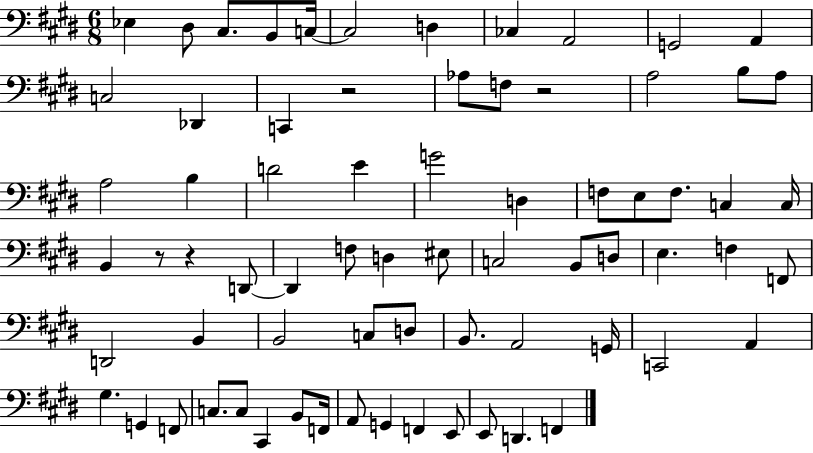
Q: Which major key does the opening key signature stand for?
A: E major